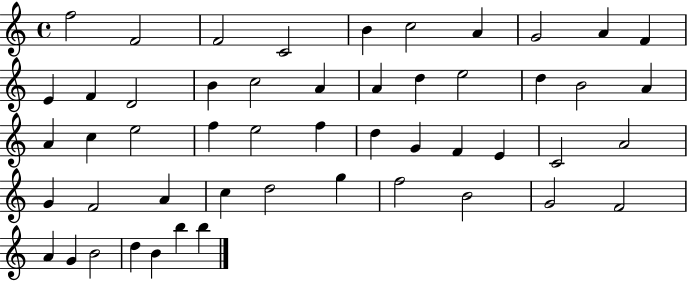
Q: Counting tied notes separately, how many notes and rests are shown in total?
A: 51